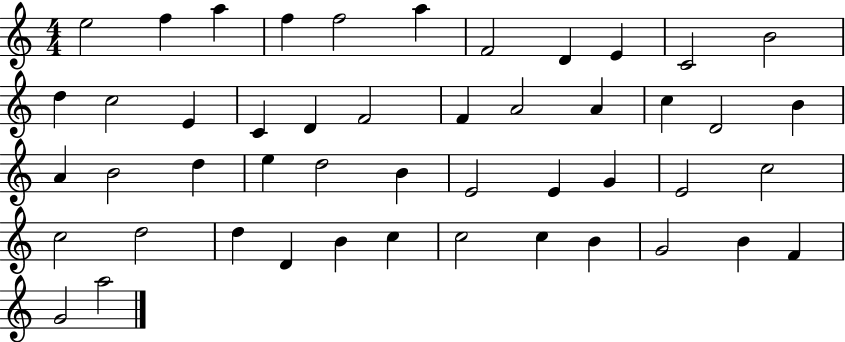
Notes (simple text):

E5/h F5/q A5/q F5/q F5/h A5/q F4/h D4/q E4/q C4/h B4/h D5/q C5/h E4/q C4/q D4/q F4/h F4/q A4/h A4/q C5/q D4/h B4/q A4/q B4/h D5/q E5/q D5/h B4/q E4/h E4/q G4/q E4/h C5/h C5/h D5/h D5/q D4/q B4/q C5/q C5/h C5/q B4/q G4/h B4/q F4/q G4/h A5/h